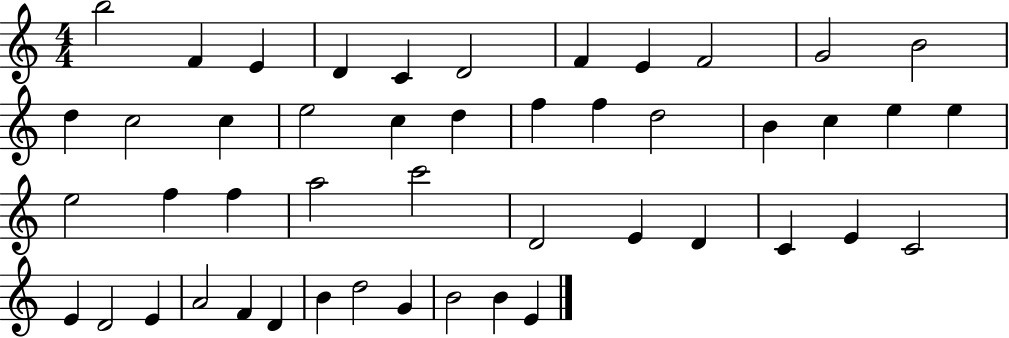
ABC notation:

X:1
T:
M:4/4
L:1/8
K:C
b4 F2 E2 | D2 C2 D4 | F2 E2 F4 | G4 B4 |
d2 c4 c2 | e4 c2 d2 | f2 f2 d4 | B2 c2 e2 e2 |
e4 f2 f2 | a4 c'4 | D4 E2 D2 | C2 E2 C4 |
E2 D4 E2 | A4 F2 D2 | B2 d4 G2 | B4 B2 E2 |]